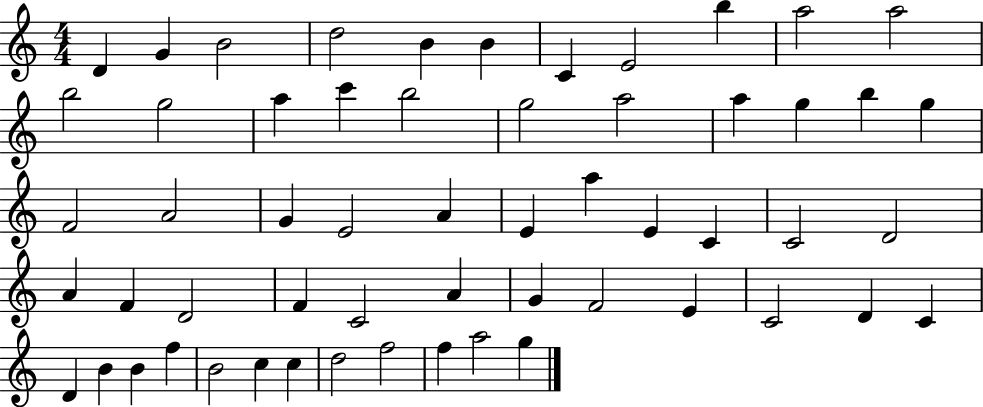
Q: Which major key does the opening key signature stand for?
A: C major